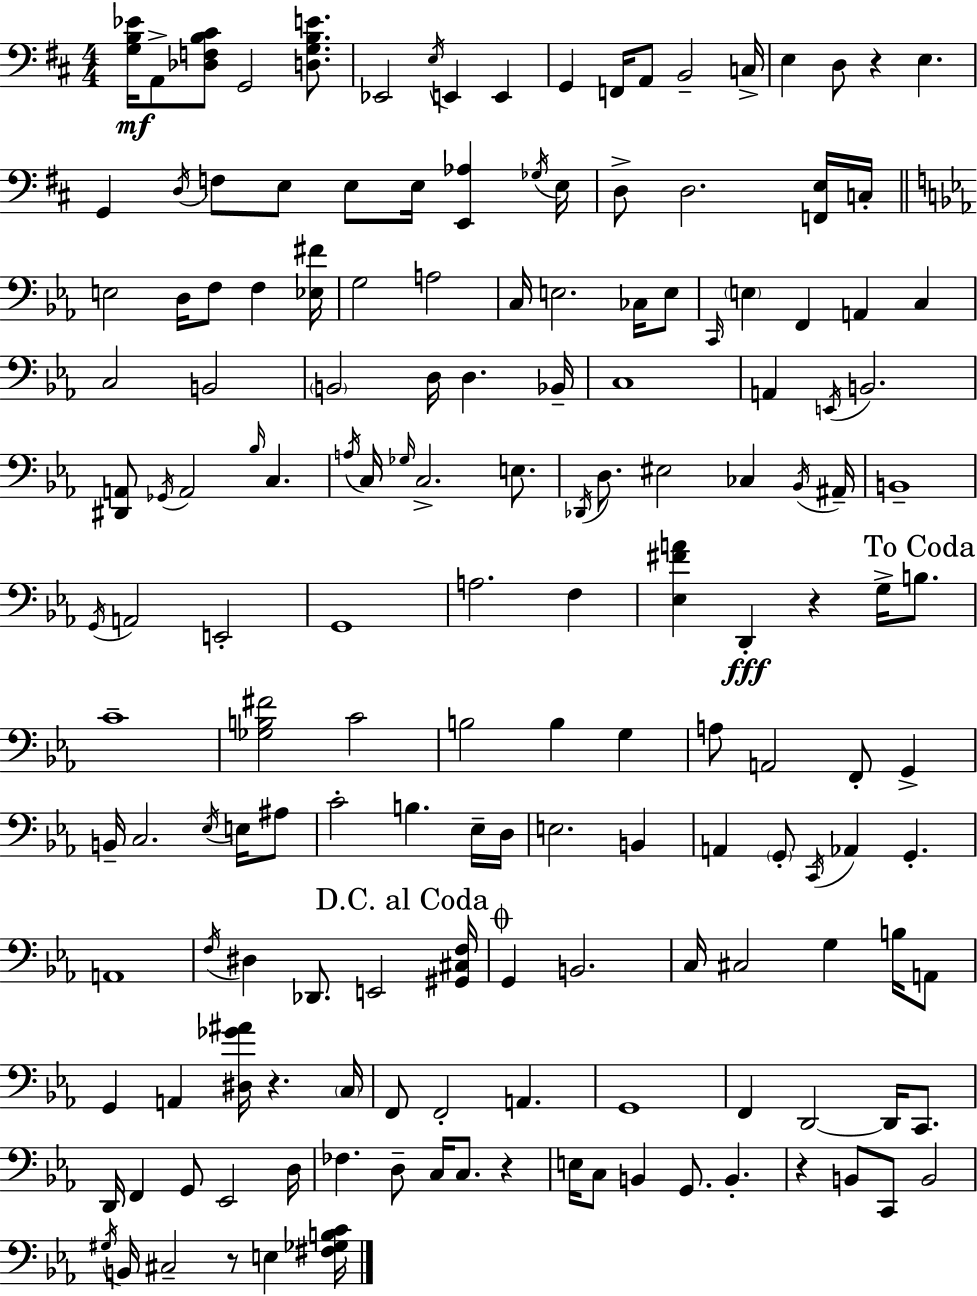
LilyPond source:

{
  \clef bass
  \numericTimeSignature
  \time 4/4
  \key d \major
  <g b ees'>16\mf a,8-> <des f b cis'>8 g,2 <d g b e'>8. | ees,2 \acciaccatura { e16 } e,4 e,4 | g,4 f,16 a,8 b,2-- c16-> | e4 d8 r4 e4. | \break g,4 \acciaccatura { d16 } f8 e8 e8 e16 <e, aes>4 \acciaccatura { ges16 } e16 | d8-> d2. <f, e>16 c16-. | \bar "||" \break \key ees \major e2 d16 f8 f4 <ees fis'>16 | g2 a2 | c16 e2. ces16 e8 | \grace { c,16 } \parenthesize e4 f,4 a,4 c4 | \break c2 b,2 | \parenthesize b,2 d16 d4. bes,16-- | c1 | a,4 \acciaccatura { e,16 } b,2. | \break <dis, a,>8 \acciaccatura { ges,16 } a,2 \grace { bes16 } c4. | \acciaccatura { a16 } c16 \grace { ges16 } c2.-> e8. | \acciaccatura { des,16 } d8. eis2 ces4 \acciaccatura { bes,16 } ais,16-- | b,1-- | \break \acciaccatura { g,16 } a,2 e,2-. | g,1 | a2. f4 | <ees fis' a'>4 d,4-.\fff r4 g16-> b8. | \break \once \override Score.RehearsalMark.break-visibility = #begin-of-line-invisible \once \override Score.RehearsalMark.self-alignment-X = #RIGHT \mark "To Coda" c'1-- | <ges b fis'>2 c'2 | b2 b4 g4 | a8 a,2 f,8-. g,4-> | \break b,16-- c2. \acciaccatura { ees16 } e16 ais8 | c'2-. b4. ees16-- d16 | e2. b,4 | a,4 \parenthesize g,8-. \acciaccatura { c,16 } aes,4 g,4.-. | \break a,1 | \acciaccatura { f16 } dis4 des,8. e,2 <gis, cis f>16 | \once \override Score.RehearsalMark.break-visibility = #begin-of-line-invisible \once \override Score.RehearsalMark.self-alignment-X = #RIGHT \mark "D.C. al Coda" <>^\markup { \musicglyph "scripts.coda" } g,4 b,2. | c16 cis2 g4 b16 a,8 | \break g,4 a,4 <dis ges' ais'>16 r4. \parenthesize c16 | f,8 f,2-. a,4. | g,1 | f,4 d,2~ d,16 c,8. | \break d,16 f,4 g,8 ees,2 d16 | fes4. d8-- c16 c8. r4 | e16 c8 b,4 g,8. b,4.-. | r4 b,8 c,8 b,2 | \break \acciaccatura { gis16 } b,16 cis2-- r8 e4 <fis ges b c'>16 | \bar "|."
}